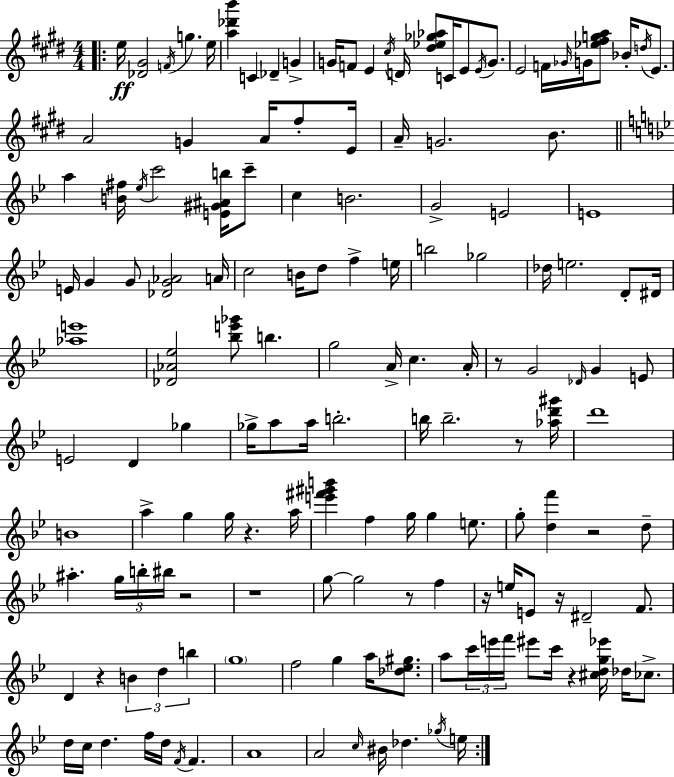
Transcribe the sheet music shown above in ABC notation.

X:1
T:
M:4/4
L:1/8
K:E
|: !ff!e/2 [_DG]4 {/=F/2} =g3 e/2 | [a_d'b']2 =C2 !tenuto!_D2 !accent!=G2 | =G/2 =F E2 {/c/2} =D/2 [^d_e_g_a] =C/2 =E {/=E/2} =G3/2 | E4 =F/2 {_G/2} =G/2 [_e^f=ga] ._B/2 {/=d/2} =E3/2 |
A4 =G2 A/2 .f E/2 | !tenuto!A/2 =G6 B3/2 ||
K:Bb
a2 [=B^f]/2 {/e/2} c'4 [=E^G^A=b]/2 !tenuto!c' | c2 =B6 | !accent!G4 =E4 | =E8 |
=E/2 G2 G [_DG_A]4 =A/2 | c4 =B/2 d !accent!f2 =e/2 | =b4 _g4 | _d/2 =e6 .=D ^D/2 |
[_a=e']8 | [_D_Ae]4 [b=e'_g'] =b3 | g4 !accent!A/2 c3 .A/2 | z G4 {_D/2} G2 =E |
=E4 D2 _g2 | !accent!_g/2 a a/2 .=b6 | =b/2 !tenuto!=b6 z [_ad'^g']/2 | d'8 |
=B8 | !accent!a2 g2 g/2 z3 a/2 | [=e'^f'^g'=b']2 =f2 =g/2 =g2 =e3/2 | .g [df']2 z4 !tenuto!d |
.^a3 (3g/2 .=b/2 ^b/2 z4 | z8 | g- g4 z f2 | z/2 =e/2 =E z/2 !tenuto!^D4 F3/2 |
D2 z2 (3=B2 d2 =b2 | g8 | f4 g2 a/2 [_de^g]3/2 | a (3c'/2 =e'/2 f'/2 ^e' c'/2 z2 [^cdg_e']/2 _d/2 !accent!_c3/2 |
d/2 c/2 d3 f/2 d/2 {/F/2} F3 | A8 | A4 {c/2} ^B/2 _d3 {/_g/2} =e/2 :|